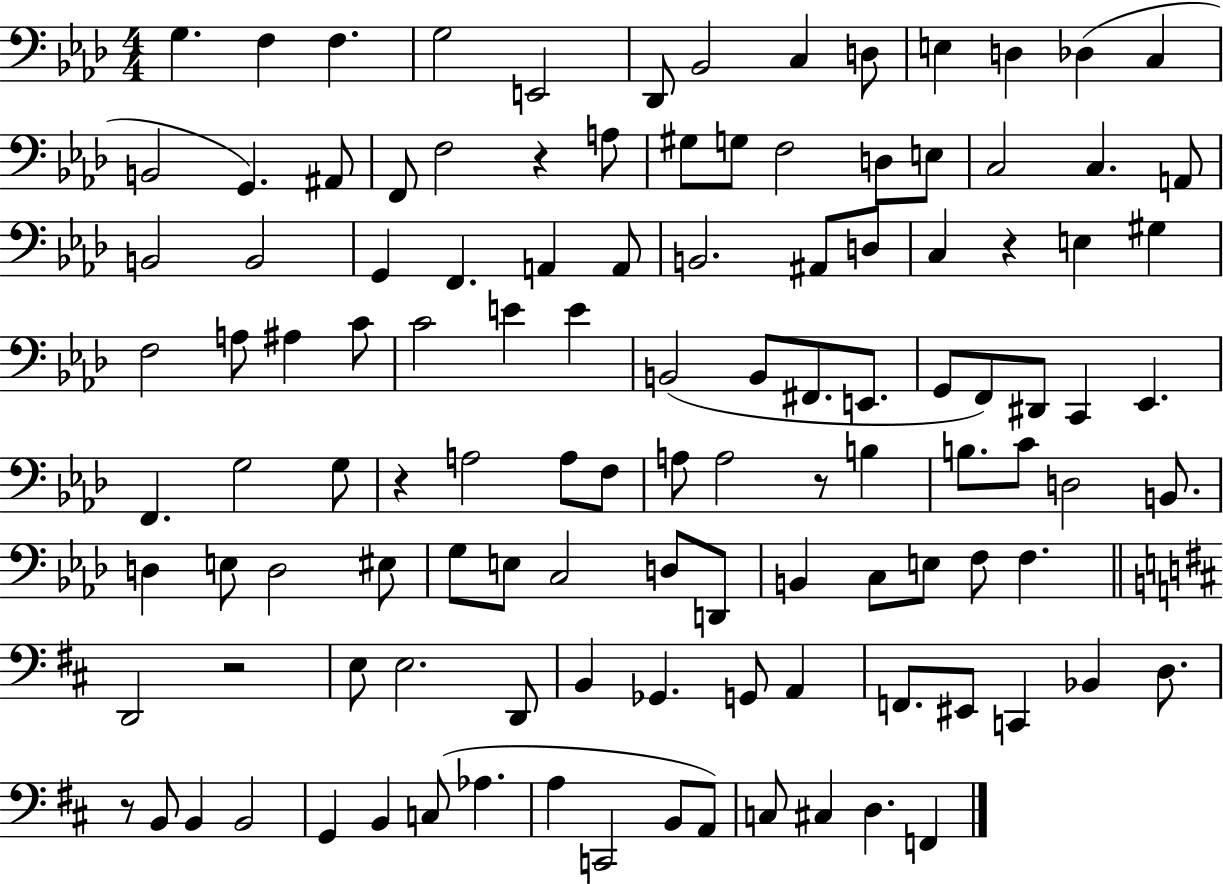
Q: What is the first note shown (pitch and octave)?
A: G3